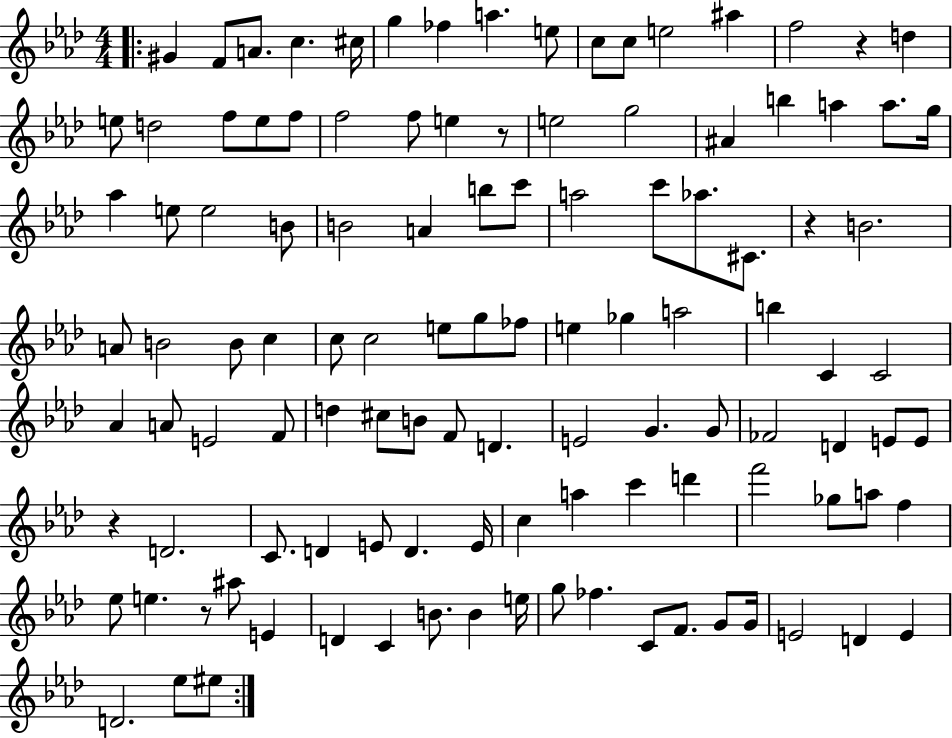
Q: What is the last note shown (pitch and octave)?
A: E#5